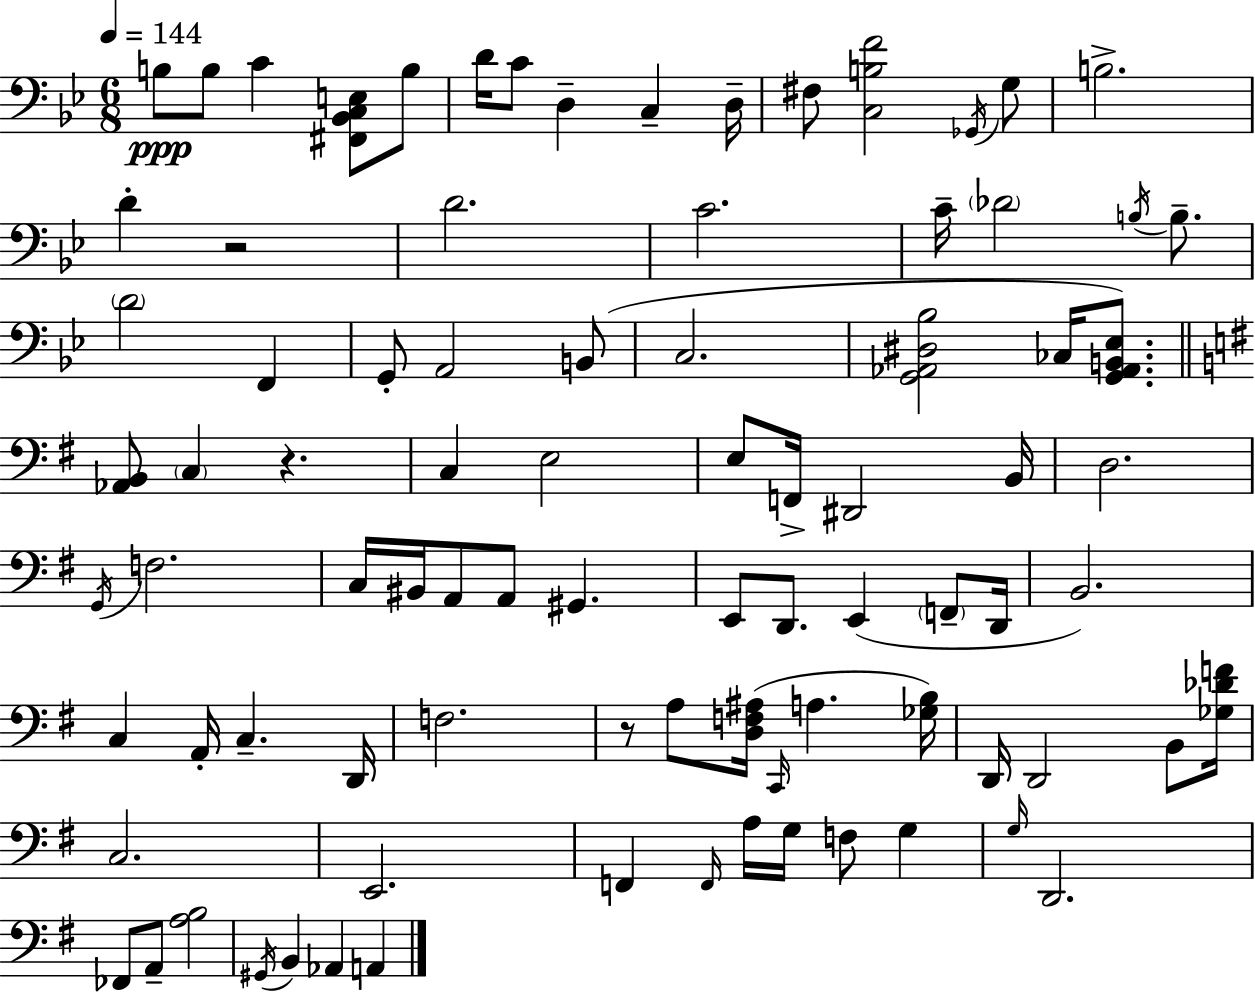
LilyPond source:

{
  \clef bass
  \numericTimeSignature
  \time 6/8
  \key g \minor
  \tempo 4 = 144
  b8\ppp b8 c'4 <fis, bes, c e>8 b8 | d'16 c'8 d4-- c4-- d16-- | fis8 <c b f'>2 \acciaccatura { ges,16 } g8 | b2.-> | \break d'4-. r2 | d'2. | c'2. | c'16-- \parenthesize des'2 \acciaccatura { b16 } b8.-- | \break \parenthesize d'2 f,4 | g,8-. a,2 b,8( | c2. | <g, aes, dis bes>2 ces16 <g, aes, b, ees>8.) | \break \bar "||" \break \key g \major <aes, b,>8 \parenthesize c4 r4. | c4 e2 | e8 f,16-> dis,2 b,16 | d2. | \break \acciaccatura { g,16 } f2. | c16 bis,16 a,8 a,8 gis,4. | e,8 d,8. e,4( \parenthesize f,8-- d,16 | b,2.) | \break c4 a,16-. c4.-- d,16 | f2. | r8 a8 <d f ais>16( \grace { c,16 } a4. <ges b>16) | d,16 d,2 b,8 <ges des' f'>16 | \break c2. | e,2. | f,4 \grace { f,16 } a16 g16 f8 g4 | \grace { g16 } d,2. | \break fes,8 a,8-- <a b>2 | \acciaccatura { gis,16 } b,4 aes,4 a,4 | \bar "|."
}